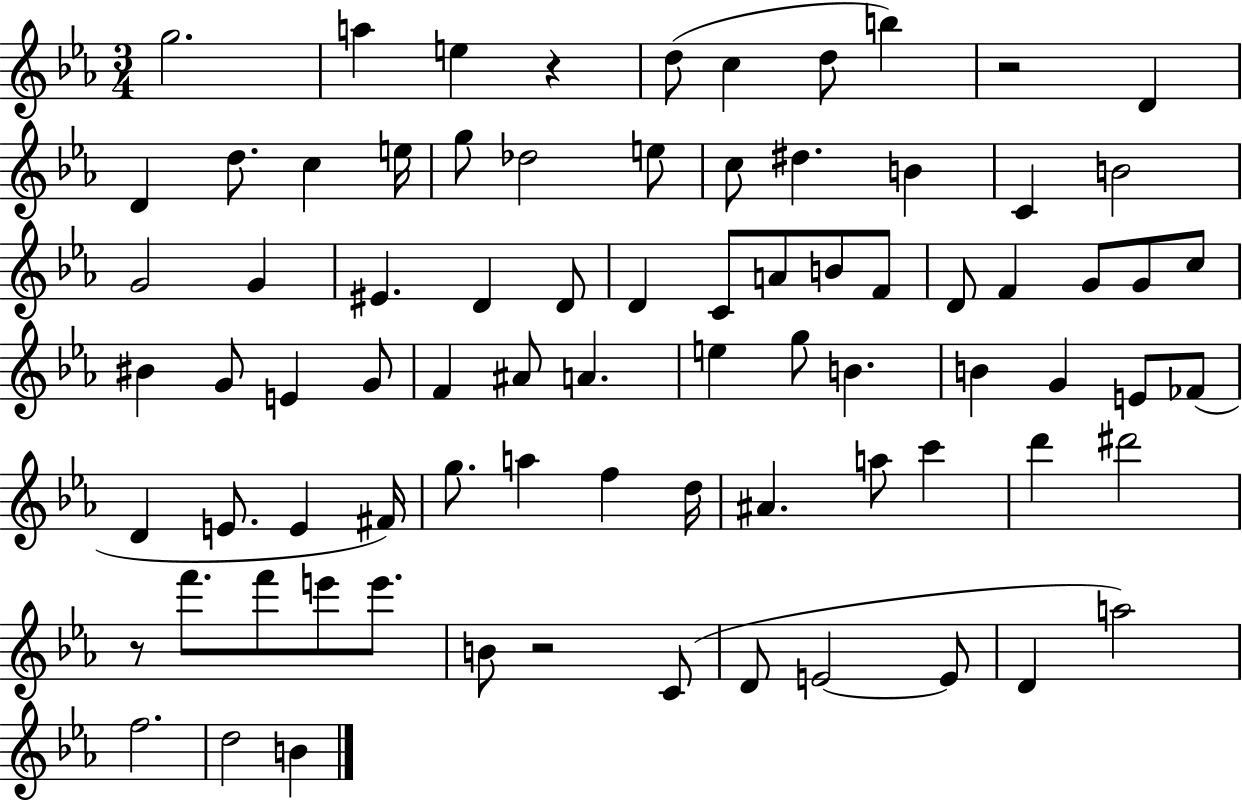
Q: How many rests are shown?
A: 4